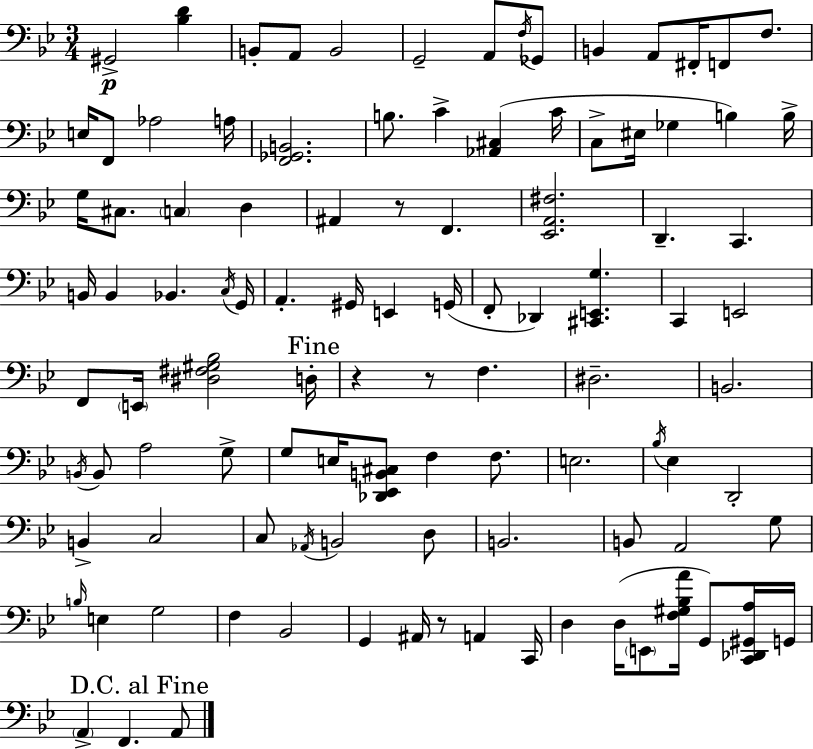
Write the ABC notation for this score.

X:1
T:
M:3/4
L:1/8
K:Bb clef=bass
!p!!accent!^G,,4 [B,D]2 | .=B,, A,, =B,,4 | !tenuto!G,,4 A,, {/F,/2} _G,, | =B,,2 A,, .^F,,/2 =F,, =F,3/2 |
=E,/2 F,, _A,4 =A,/2 | [F,,_G,,=B,,]6 | =B,3/2 !accent!C2 ([_A,,^C,]2 =C/2 | !accent!C, ^E,/2 _G,2 =B,2) !accent!=B,/2 |
G,/2 ^C,3/2 =C,2 D,2 | ^A,,2 z F,,3 | [E,,A,,^F,]6 | !tenuto!D,,3 C,,3 |
=B,,/2 =B,,2 _B,,3 {/C,/2} G,,/2 | .A,,3 ^G,,/2 =E,,2 (=G,,/2 | .F,, _D,,2) [^C,,=E,,G,]3 | C,,2 =E,,4 |
F,, =E,,/2 [^D,^F,^G,B,]4 .=D,/2 "^Fine"| z2 z F,3 | !tenuto!^D,6 | =B,,6 |
{/=B,,/2} =B,, A,4 !accent!G, | G, =E,/2 [_D,,_E,,=B,,^C,] F,2 F,3/2 | =E,6 | {/B,/2} E,2 .D,,4 |
!accent!=B,,2 C,4 | C, {/_A,,/2} =B,,4 D, | =B,,6 | =B,, A,,4 G, |
{=B,/2} =E,2 G,4 | F,2 B,,4 | G,,2 ^A,,/2 z =A,,2 C,,/2 | D,2 (D,/2 =E,, [F,^G,B,A]/2 =G,,) [C,,_D,,^G,,A,]/2 =G,,/2 |
!accent!A,,2 F,,3 A,, "^D.C. al Fine"|]